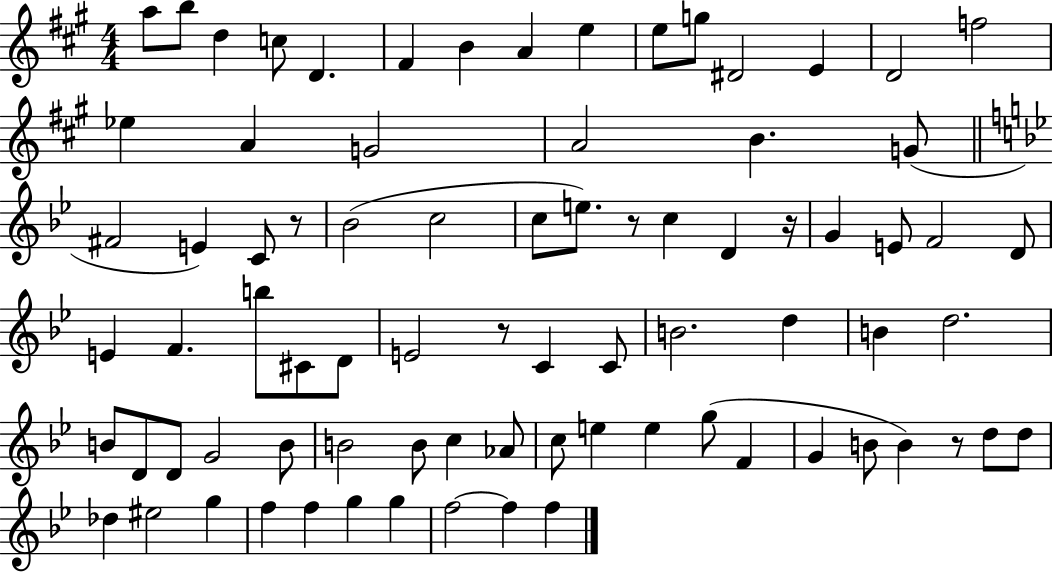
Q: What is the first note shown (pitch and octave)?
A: A5